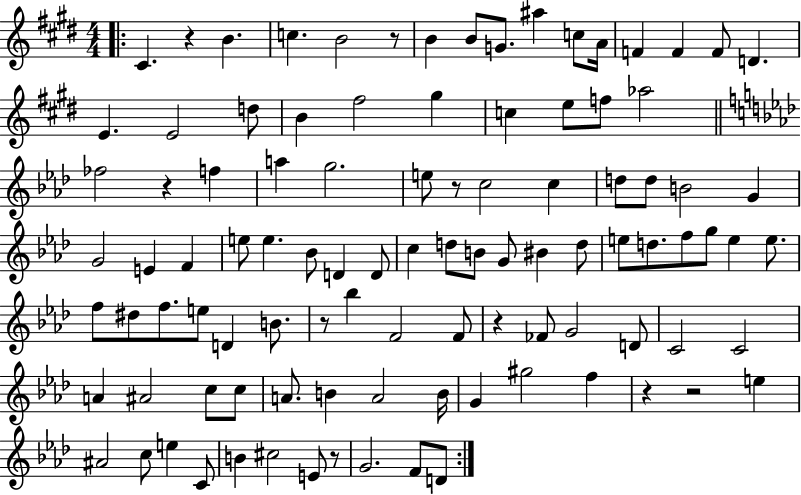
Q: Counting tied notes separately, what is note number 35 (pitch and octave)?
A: G4